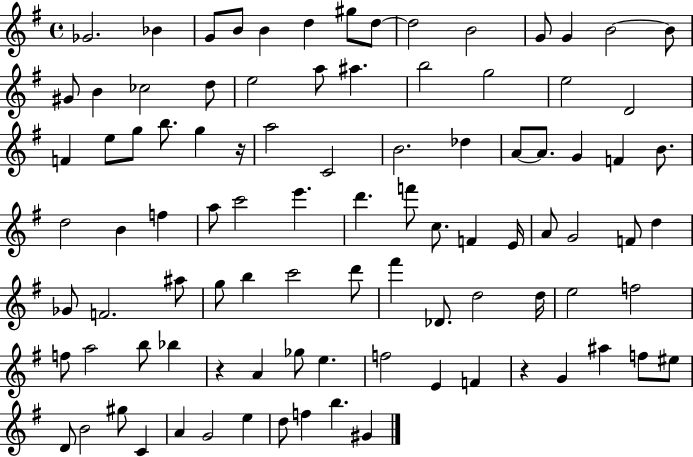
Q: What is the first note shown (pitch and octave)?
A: Gb4